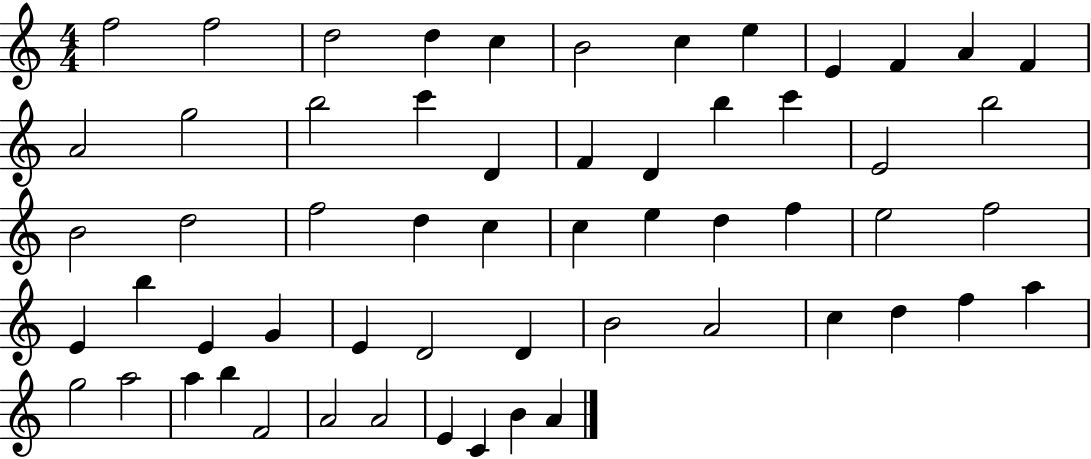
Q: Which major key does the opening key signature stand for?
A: C major